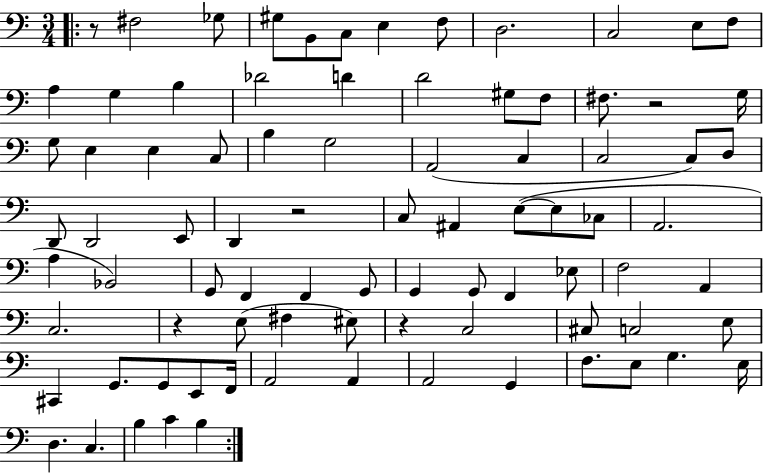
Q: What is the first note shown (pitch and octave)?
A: F#3